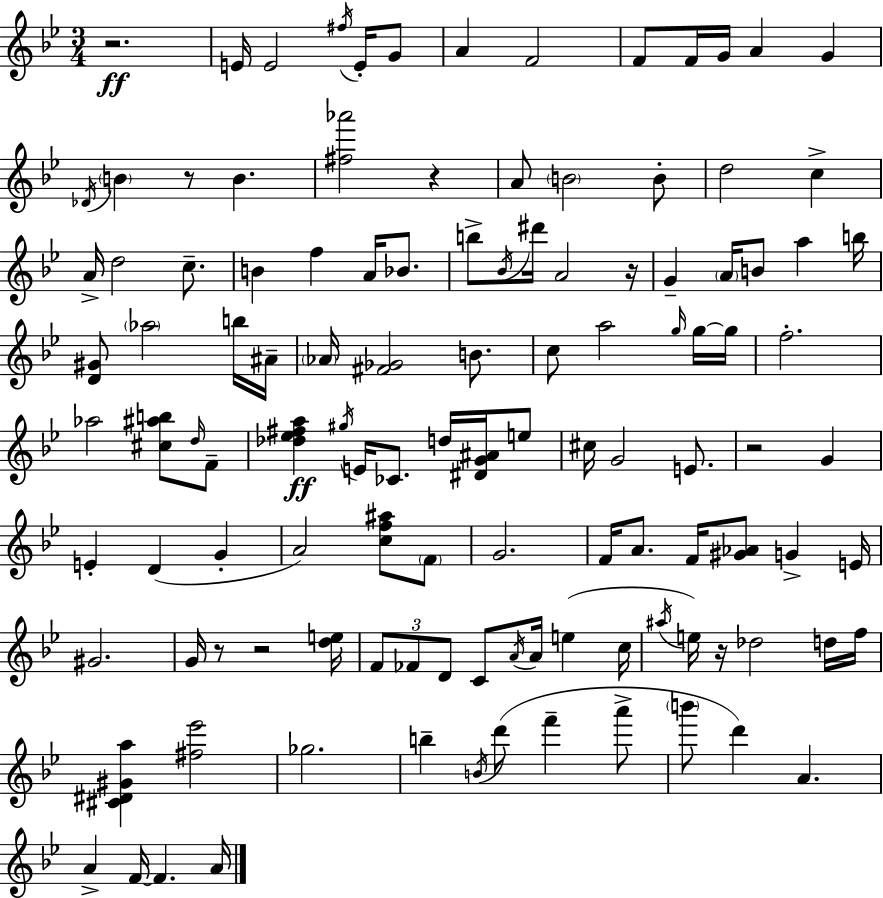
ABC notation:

X:1
T:
M:3/4
L:1/8
K:Gm
!ff!z6 | =E/2 =E4 {/^f/2} .=E/2 G | A2 F4 | F F/2 G/2 A2 G2 |
{/_D/2} =B2 z =B3 | [^f_a']4 z2 | A =B4 .=B | d4 !accent!c2 |
!accent!A/2 d4 !tenuto!c3/2 | =B2 f2 A/2 _B3/2 | !accent!=b {/_B/2} ^d'/2 A4 z/2 | !tenuto!G2 A/2 =B a2 =b/2 |
[D^G] _a4 =b/2 !tenuto!^A/2 | _A/2 [^F_G]4 =B3/2 | c a4 {g/2} g/2- g/2 | .f6 |
_a4 [^c^a=b] {d/2} !tenuto!F | !ff![_de^fa]2 {/^g/2} =E/2 _C3/2 =d/2 [^D=G^A]/2 =e | ^c/2 G4 =E3/2 | z4 G2 |
.=E2 (D2 .G2 | A4) [cf^a] F | G6 | F/2 A3/2 F/2 [^G_A] !accent!=G2 =E/2 |
^G6 | G/2 z z4 [d=e]/2 | (3F _F D C {/A/2} A/2 (=e2 c/2 | {/^a/2} =e/2) z/2 _d4 =d/2 f/2 |
[^C^D^Ga]2 [^fe']4 | _g6 | !tenuto!=b2 {/=B/2} (d' !tenuto!f'2 !accent!a' | =b' d'2) A3 |
!accent!A2 F/2- F3 A/2 |]